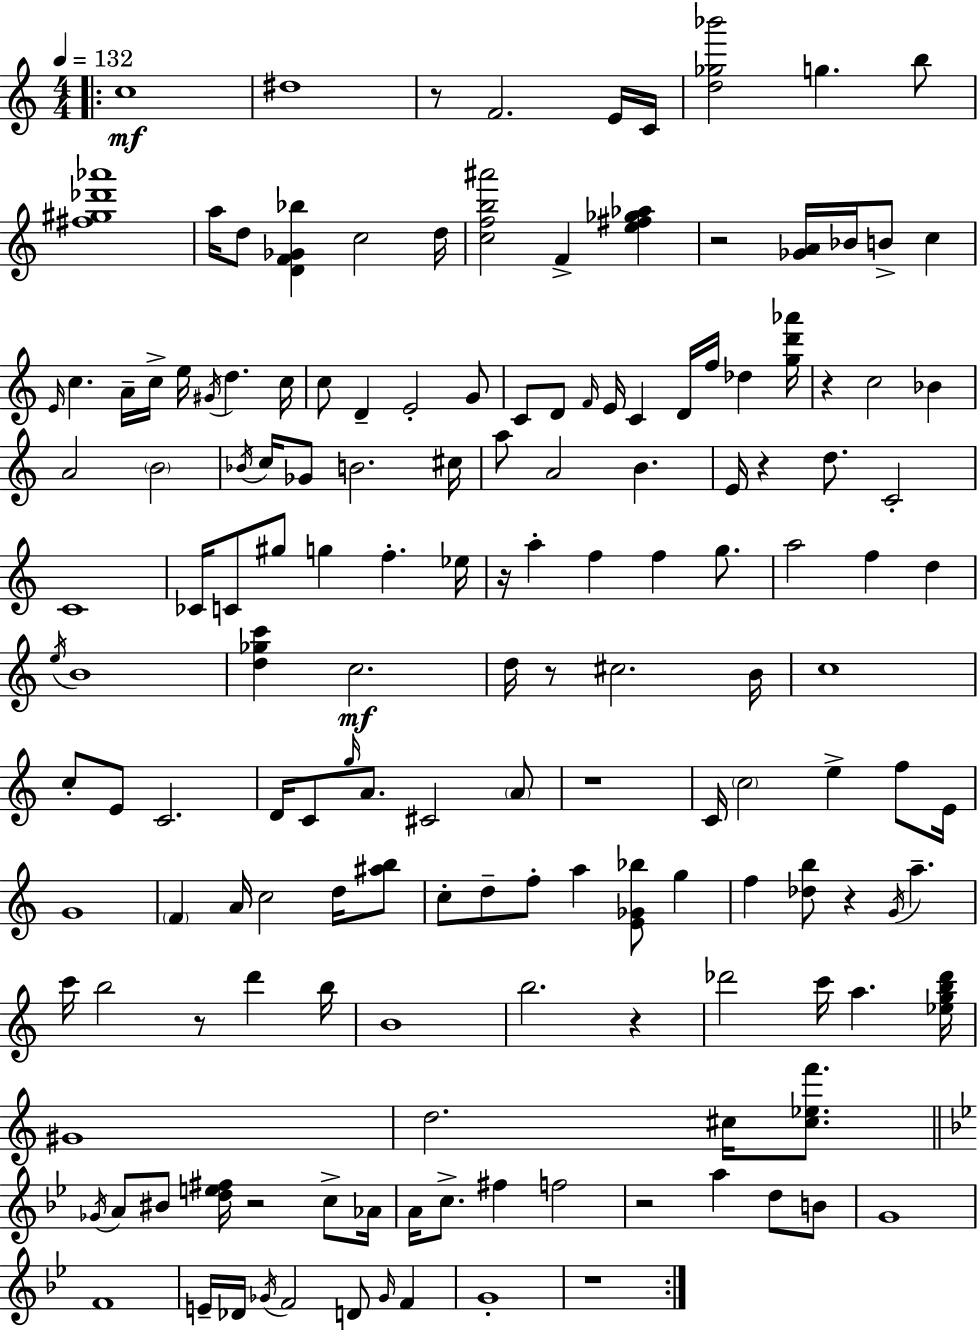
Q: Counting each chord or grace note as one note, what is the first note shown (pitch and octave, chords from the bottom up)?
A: C5